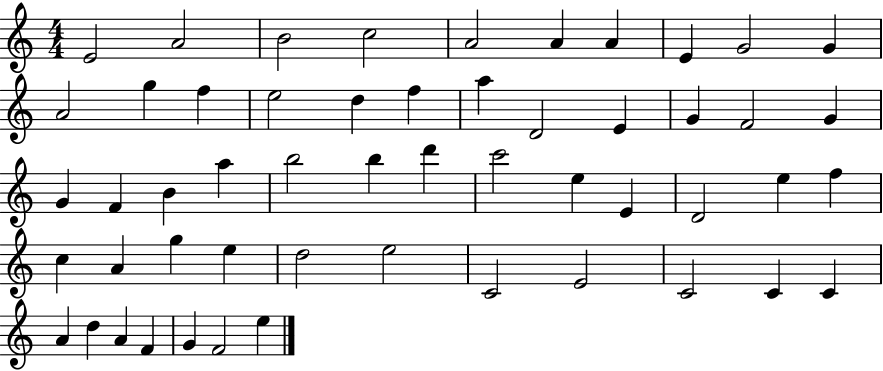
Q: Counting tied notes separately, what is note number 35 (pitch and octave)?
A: F5